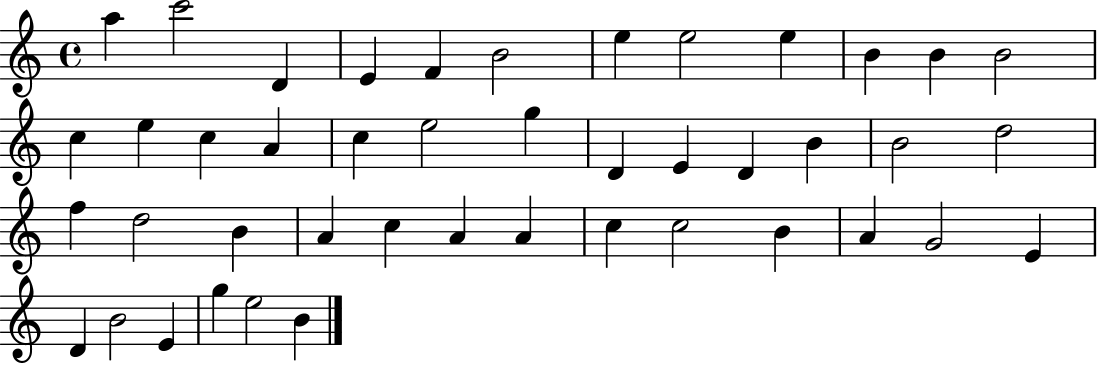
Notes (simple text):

A5/q C6/h D4/q E4/q F4/q B4/h E5/q E5/h E5/q B4/q B4/q B4/h C5/q E5/q C5/q A4/q C5/q E5/h G5/q D4/q E4/q D4/q B4/q B4/h D5/h F5/q D5/h B4/q A4/q C5/q A4/q A4/q C5/q C5/h B4/q A4/q G4/h E4/q D4/q B4/h E4/q G5/q E5/h B4/q